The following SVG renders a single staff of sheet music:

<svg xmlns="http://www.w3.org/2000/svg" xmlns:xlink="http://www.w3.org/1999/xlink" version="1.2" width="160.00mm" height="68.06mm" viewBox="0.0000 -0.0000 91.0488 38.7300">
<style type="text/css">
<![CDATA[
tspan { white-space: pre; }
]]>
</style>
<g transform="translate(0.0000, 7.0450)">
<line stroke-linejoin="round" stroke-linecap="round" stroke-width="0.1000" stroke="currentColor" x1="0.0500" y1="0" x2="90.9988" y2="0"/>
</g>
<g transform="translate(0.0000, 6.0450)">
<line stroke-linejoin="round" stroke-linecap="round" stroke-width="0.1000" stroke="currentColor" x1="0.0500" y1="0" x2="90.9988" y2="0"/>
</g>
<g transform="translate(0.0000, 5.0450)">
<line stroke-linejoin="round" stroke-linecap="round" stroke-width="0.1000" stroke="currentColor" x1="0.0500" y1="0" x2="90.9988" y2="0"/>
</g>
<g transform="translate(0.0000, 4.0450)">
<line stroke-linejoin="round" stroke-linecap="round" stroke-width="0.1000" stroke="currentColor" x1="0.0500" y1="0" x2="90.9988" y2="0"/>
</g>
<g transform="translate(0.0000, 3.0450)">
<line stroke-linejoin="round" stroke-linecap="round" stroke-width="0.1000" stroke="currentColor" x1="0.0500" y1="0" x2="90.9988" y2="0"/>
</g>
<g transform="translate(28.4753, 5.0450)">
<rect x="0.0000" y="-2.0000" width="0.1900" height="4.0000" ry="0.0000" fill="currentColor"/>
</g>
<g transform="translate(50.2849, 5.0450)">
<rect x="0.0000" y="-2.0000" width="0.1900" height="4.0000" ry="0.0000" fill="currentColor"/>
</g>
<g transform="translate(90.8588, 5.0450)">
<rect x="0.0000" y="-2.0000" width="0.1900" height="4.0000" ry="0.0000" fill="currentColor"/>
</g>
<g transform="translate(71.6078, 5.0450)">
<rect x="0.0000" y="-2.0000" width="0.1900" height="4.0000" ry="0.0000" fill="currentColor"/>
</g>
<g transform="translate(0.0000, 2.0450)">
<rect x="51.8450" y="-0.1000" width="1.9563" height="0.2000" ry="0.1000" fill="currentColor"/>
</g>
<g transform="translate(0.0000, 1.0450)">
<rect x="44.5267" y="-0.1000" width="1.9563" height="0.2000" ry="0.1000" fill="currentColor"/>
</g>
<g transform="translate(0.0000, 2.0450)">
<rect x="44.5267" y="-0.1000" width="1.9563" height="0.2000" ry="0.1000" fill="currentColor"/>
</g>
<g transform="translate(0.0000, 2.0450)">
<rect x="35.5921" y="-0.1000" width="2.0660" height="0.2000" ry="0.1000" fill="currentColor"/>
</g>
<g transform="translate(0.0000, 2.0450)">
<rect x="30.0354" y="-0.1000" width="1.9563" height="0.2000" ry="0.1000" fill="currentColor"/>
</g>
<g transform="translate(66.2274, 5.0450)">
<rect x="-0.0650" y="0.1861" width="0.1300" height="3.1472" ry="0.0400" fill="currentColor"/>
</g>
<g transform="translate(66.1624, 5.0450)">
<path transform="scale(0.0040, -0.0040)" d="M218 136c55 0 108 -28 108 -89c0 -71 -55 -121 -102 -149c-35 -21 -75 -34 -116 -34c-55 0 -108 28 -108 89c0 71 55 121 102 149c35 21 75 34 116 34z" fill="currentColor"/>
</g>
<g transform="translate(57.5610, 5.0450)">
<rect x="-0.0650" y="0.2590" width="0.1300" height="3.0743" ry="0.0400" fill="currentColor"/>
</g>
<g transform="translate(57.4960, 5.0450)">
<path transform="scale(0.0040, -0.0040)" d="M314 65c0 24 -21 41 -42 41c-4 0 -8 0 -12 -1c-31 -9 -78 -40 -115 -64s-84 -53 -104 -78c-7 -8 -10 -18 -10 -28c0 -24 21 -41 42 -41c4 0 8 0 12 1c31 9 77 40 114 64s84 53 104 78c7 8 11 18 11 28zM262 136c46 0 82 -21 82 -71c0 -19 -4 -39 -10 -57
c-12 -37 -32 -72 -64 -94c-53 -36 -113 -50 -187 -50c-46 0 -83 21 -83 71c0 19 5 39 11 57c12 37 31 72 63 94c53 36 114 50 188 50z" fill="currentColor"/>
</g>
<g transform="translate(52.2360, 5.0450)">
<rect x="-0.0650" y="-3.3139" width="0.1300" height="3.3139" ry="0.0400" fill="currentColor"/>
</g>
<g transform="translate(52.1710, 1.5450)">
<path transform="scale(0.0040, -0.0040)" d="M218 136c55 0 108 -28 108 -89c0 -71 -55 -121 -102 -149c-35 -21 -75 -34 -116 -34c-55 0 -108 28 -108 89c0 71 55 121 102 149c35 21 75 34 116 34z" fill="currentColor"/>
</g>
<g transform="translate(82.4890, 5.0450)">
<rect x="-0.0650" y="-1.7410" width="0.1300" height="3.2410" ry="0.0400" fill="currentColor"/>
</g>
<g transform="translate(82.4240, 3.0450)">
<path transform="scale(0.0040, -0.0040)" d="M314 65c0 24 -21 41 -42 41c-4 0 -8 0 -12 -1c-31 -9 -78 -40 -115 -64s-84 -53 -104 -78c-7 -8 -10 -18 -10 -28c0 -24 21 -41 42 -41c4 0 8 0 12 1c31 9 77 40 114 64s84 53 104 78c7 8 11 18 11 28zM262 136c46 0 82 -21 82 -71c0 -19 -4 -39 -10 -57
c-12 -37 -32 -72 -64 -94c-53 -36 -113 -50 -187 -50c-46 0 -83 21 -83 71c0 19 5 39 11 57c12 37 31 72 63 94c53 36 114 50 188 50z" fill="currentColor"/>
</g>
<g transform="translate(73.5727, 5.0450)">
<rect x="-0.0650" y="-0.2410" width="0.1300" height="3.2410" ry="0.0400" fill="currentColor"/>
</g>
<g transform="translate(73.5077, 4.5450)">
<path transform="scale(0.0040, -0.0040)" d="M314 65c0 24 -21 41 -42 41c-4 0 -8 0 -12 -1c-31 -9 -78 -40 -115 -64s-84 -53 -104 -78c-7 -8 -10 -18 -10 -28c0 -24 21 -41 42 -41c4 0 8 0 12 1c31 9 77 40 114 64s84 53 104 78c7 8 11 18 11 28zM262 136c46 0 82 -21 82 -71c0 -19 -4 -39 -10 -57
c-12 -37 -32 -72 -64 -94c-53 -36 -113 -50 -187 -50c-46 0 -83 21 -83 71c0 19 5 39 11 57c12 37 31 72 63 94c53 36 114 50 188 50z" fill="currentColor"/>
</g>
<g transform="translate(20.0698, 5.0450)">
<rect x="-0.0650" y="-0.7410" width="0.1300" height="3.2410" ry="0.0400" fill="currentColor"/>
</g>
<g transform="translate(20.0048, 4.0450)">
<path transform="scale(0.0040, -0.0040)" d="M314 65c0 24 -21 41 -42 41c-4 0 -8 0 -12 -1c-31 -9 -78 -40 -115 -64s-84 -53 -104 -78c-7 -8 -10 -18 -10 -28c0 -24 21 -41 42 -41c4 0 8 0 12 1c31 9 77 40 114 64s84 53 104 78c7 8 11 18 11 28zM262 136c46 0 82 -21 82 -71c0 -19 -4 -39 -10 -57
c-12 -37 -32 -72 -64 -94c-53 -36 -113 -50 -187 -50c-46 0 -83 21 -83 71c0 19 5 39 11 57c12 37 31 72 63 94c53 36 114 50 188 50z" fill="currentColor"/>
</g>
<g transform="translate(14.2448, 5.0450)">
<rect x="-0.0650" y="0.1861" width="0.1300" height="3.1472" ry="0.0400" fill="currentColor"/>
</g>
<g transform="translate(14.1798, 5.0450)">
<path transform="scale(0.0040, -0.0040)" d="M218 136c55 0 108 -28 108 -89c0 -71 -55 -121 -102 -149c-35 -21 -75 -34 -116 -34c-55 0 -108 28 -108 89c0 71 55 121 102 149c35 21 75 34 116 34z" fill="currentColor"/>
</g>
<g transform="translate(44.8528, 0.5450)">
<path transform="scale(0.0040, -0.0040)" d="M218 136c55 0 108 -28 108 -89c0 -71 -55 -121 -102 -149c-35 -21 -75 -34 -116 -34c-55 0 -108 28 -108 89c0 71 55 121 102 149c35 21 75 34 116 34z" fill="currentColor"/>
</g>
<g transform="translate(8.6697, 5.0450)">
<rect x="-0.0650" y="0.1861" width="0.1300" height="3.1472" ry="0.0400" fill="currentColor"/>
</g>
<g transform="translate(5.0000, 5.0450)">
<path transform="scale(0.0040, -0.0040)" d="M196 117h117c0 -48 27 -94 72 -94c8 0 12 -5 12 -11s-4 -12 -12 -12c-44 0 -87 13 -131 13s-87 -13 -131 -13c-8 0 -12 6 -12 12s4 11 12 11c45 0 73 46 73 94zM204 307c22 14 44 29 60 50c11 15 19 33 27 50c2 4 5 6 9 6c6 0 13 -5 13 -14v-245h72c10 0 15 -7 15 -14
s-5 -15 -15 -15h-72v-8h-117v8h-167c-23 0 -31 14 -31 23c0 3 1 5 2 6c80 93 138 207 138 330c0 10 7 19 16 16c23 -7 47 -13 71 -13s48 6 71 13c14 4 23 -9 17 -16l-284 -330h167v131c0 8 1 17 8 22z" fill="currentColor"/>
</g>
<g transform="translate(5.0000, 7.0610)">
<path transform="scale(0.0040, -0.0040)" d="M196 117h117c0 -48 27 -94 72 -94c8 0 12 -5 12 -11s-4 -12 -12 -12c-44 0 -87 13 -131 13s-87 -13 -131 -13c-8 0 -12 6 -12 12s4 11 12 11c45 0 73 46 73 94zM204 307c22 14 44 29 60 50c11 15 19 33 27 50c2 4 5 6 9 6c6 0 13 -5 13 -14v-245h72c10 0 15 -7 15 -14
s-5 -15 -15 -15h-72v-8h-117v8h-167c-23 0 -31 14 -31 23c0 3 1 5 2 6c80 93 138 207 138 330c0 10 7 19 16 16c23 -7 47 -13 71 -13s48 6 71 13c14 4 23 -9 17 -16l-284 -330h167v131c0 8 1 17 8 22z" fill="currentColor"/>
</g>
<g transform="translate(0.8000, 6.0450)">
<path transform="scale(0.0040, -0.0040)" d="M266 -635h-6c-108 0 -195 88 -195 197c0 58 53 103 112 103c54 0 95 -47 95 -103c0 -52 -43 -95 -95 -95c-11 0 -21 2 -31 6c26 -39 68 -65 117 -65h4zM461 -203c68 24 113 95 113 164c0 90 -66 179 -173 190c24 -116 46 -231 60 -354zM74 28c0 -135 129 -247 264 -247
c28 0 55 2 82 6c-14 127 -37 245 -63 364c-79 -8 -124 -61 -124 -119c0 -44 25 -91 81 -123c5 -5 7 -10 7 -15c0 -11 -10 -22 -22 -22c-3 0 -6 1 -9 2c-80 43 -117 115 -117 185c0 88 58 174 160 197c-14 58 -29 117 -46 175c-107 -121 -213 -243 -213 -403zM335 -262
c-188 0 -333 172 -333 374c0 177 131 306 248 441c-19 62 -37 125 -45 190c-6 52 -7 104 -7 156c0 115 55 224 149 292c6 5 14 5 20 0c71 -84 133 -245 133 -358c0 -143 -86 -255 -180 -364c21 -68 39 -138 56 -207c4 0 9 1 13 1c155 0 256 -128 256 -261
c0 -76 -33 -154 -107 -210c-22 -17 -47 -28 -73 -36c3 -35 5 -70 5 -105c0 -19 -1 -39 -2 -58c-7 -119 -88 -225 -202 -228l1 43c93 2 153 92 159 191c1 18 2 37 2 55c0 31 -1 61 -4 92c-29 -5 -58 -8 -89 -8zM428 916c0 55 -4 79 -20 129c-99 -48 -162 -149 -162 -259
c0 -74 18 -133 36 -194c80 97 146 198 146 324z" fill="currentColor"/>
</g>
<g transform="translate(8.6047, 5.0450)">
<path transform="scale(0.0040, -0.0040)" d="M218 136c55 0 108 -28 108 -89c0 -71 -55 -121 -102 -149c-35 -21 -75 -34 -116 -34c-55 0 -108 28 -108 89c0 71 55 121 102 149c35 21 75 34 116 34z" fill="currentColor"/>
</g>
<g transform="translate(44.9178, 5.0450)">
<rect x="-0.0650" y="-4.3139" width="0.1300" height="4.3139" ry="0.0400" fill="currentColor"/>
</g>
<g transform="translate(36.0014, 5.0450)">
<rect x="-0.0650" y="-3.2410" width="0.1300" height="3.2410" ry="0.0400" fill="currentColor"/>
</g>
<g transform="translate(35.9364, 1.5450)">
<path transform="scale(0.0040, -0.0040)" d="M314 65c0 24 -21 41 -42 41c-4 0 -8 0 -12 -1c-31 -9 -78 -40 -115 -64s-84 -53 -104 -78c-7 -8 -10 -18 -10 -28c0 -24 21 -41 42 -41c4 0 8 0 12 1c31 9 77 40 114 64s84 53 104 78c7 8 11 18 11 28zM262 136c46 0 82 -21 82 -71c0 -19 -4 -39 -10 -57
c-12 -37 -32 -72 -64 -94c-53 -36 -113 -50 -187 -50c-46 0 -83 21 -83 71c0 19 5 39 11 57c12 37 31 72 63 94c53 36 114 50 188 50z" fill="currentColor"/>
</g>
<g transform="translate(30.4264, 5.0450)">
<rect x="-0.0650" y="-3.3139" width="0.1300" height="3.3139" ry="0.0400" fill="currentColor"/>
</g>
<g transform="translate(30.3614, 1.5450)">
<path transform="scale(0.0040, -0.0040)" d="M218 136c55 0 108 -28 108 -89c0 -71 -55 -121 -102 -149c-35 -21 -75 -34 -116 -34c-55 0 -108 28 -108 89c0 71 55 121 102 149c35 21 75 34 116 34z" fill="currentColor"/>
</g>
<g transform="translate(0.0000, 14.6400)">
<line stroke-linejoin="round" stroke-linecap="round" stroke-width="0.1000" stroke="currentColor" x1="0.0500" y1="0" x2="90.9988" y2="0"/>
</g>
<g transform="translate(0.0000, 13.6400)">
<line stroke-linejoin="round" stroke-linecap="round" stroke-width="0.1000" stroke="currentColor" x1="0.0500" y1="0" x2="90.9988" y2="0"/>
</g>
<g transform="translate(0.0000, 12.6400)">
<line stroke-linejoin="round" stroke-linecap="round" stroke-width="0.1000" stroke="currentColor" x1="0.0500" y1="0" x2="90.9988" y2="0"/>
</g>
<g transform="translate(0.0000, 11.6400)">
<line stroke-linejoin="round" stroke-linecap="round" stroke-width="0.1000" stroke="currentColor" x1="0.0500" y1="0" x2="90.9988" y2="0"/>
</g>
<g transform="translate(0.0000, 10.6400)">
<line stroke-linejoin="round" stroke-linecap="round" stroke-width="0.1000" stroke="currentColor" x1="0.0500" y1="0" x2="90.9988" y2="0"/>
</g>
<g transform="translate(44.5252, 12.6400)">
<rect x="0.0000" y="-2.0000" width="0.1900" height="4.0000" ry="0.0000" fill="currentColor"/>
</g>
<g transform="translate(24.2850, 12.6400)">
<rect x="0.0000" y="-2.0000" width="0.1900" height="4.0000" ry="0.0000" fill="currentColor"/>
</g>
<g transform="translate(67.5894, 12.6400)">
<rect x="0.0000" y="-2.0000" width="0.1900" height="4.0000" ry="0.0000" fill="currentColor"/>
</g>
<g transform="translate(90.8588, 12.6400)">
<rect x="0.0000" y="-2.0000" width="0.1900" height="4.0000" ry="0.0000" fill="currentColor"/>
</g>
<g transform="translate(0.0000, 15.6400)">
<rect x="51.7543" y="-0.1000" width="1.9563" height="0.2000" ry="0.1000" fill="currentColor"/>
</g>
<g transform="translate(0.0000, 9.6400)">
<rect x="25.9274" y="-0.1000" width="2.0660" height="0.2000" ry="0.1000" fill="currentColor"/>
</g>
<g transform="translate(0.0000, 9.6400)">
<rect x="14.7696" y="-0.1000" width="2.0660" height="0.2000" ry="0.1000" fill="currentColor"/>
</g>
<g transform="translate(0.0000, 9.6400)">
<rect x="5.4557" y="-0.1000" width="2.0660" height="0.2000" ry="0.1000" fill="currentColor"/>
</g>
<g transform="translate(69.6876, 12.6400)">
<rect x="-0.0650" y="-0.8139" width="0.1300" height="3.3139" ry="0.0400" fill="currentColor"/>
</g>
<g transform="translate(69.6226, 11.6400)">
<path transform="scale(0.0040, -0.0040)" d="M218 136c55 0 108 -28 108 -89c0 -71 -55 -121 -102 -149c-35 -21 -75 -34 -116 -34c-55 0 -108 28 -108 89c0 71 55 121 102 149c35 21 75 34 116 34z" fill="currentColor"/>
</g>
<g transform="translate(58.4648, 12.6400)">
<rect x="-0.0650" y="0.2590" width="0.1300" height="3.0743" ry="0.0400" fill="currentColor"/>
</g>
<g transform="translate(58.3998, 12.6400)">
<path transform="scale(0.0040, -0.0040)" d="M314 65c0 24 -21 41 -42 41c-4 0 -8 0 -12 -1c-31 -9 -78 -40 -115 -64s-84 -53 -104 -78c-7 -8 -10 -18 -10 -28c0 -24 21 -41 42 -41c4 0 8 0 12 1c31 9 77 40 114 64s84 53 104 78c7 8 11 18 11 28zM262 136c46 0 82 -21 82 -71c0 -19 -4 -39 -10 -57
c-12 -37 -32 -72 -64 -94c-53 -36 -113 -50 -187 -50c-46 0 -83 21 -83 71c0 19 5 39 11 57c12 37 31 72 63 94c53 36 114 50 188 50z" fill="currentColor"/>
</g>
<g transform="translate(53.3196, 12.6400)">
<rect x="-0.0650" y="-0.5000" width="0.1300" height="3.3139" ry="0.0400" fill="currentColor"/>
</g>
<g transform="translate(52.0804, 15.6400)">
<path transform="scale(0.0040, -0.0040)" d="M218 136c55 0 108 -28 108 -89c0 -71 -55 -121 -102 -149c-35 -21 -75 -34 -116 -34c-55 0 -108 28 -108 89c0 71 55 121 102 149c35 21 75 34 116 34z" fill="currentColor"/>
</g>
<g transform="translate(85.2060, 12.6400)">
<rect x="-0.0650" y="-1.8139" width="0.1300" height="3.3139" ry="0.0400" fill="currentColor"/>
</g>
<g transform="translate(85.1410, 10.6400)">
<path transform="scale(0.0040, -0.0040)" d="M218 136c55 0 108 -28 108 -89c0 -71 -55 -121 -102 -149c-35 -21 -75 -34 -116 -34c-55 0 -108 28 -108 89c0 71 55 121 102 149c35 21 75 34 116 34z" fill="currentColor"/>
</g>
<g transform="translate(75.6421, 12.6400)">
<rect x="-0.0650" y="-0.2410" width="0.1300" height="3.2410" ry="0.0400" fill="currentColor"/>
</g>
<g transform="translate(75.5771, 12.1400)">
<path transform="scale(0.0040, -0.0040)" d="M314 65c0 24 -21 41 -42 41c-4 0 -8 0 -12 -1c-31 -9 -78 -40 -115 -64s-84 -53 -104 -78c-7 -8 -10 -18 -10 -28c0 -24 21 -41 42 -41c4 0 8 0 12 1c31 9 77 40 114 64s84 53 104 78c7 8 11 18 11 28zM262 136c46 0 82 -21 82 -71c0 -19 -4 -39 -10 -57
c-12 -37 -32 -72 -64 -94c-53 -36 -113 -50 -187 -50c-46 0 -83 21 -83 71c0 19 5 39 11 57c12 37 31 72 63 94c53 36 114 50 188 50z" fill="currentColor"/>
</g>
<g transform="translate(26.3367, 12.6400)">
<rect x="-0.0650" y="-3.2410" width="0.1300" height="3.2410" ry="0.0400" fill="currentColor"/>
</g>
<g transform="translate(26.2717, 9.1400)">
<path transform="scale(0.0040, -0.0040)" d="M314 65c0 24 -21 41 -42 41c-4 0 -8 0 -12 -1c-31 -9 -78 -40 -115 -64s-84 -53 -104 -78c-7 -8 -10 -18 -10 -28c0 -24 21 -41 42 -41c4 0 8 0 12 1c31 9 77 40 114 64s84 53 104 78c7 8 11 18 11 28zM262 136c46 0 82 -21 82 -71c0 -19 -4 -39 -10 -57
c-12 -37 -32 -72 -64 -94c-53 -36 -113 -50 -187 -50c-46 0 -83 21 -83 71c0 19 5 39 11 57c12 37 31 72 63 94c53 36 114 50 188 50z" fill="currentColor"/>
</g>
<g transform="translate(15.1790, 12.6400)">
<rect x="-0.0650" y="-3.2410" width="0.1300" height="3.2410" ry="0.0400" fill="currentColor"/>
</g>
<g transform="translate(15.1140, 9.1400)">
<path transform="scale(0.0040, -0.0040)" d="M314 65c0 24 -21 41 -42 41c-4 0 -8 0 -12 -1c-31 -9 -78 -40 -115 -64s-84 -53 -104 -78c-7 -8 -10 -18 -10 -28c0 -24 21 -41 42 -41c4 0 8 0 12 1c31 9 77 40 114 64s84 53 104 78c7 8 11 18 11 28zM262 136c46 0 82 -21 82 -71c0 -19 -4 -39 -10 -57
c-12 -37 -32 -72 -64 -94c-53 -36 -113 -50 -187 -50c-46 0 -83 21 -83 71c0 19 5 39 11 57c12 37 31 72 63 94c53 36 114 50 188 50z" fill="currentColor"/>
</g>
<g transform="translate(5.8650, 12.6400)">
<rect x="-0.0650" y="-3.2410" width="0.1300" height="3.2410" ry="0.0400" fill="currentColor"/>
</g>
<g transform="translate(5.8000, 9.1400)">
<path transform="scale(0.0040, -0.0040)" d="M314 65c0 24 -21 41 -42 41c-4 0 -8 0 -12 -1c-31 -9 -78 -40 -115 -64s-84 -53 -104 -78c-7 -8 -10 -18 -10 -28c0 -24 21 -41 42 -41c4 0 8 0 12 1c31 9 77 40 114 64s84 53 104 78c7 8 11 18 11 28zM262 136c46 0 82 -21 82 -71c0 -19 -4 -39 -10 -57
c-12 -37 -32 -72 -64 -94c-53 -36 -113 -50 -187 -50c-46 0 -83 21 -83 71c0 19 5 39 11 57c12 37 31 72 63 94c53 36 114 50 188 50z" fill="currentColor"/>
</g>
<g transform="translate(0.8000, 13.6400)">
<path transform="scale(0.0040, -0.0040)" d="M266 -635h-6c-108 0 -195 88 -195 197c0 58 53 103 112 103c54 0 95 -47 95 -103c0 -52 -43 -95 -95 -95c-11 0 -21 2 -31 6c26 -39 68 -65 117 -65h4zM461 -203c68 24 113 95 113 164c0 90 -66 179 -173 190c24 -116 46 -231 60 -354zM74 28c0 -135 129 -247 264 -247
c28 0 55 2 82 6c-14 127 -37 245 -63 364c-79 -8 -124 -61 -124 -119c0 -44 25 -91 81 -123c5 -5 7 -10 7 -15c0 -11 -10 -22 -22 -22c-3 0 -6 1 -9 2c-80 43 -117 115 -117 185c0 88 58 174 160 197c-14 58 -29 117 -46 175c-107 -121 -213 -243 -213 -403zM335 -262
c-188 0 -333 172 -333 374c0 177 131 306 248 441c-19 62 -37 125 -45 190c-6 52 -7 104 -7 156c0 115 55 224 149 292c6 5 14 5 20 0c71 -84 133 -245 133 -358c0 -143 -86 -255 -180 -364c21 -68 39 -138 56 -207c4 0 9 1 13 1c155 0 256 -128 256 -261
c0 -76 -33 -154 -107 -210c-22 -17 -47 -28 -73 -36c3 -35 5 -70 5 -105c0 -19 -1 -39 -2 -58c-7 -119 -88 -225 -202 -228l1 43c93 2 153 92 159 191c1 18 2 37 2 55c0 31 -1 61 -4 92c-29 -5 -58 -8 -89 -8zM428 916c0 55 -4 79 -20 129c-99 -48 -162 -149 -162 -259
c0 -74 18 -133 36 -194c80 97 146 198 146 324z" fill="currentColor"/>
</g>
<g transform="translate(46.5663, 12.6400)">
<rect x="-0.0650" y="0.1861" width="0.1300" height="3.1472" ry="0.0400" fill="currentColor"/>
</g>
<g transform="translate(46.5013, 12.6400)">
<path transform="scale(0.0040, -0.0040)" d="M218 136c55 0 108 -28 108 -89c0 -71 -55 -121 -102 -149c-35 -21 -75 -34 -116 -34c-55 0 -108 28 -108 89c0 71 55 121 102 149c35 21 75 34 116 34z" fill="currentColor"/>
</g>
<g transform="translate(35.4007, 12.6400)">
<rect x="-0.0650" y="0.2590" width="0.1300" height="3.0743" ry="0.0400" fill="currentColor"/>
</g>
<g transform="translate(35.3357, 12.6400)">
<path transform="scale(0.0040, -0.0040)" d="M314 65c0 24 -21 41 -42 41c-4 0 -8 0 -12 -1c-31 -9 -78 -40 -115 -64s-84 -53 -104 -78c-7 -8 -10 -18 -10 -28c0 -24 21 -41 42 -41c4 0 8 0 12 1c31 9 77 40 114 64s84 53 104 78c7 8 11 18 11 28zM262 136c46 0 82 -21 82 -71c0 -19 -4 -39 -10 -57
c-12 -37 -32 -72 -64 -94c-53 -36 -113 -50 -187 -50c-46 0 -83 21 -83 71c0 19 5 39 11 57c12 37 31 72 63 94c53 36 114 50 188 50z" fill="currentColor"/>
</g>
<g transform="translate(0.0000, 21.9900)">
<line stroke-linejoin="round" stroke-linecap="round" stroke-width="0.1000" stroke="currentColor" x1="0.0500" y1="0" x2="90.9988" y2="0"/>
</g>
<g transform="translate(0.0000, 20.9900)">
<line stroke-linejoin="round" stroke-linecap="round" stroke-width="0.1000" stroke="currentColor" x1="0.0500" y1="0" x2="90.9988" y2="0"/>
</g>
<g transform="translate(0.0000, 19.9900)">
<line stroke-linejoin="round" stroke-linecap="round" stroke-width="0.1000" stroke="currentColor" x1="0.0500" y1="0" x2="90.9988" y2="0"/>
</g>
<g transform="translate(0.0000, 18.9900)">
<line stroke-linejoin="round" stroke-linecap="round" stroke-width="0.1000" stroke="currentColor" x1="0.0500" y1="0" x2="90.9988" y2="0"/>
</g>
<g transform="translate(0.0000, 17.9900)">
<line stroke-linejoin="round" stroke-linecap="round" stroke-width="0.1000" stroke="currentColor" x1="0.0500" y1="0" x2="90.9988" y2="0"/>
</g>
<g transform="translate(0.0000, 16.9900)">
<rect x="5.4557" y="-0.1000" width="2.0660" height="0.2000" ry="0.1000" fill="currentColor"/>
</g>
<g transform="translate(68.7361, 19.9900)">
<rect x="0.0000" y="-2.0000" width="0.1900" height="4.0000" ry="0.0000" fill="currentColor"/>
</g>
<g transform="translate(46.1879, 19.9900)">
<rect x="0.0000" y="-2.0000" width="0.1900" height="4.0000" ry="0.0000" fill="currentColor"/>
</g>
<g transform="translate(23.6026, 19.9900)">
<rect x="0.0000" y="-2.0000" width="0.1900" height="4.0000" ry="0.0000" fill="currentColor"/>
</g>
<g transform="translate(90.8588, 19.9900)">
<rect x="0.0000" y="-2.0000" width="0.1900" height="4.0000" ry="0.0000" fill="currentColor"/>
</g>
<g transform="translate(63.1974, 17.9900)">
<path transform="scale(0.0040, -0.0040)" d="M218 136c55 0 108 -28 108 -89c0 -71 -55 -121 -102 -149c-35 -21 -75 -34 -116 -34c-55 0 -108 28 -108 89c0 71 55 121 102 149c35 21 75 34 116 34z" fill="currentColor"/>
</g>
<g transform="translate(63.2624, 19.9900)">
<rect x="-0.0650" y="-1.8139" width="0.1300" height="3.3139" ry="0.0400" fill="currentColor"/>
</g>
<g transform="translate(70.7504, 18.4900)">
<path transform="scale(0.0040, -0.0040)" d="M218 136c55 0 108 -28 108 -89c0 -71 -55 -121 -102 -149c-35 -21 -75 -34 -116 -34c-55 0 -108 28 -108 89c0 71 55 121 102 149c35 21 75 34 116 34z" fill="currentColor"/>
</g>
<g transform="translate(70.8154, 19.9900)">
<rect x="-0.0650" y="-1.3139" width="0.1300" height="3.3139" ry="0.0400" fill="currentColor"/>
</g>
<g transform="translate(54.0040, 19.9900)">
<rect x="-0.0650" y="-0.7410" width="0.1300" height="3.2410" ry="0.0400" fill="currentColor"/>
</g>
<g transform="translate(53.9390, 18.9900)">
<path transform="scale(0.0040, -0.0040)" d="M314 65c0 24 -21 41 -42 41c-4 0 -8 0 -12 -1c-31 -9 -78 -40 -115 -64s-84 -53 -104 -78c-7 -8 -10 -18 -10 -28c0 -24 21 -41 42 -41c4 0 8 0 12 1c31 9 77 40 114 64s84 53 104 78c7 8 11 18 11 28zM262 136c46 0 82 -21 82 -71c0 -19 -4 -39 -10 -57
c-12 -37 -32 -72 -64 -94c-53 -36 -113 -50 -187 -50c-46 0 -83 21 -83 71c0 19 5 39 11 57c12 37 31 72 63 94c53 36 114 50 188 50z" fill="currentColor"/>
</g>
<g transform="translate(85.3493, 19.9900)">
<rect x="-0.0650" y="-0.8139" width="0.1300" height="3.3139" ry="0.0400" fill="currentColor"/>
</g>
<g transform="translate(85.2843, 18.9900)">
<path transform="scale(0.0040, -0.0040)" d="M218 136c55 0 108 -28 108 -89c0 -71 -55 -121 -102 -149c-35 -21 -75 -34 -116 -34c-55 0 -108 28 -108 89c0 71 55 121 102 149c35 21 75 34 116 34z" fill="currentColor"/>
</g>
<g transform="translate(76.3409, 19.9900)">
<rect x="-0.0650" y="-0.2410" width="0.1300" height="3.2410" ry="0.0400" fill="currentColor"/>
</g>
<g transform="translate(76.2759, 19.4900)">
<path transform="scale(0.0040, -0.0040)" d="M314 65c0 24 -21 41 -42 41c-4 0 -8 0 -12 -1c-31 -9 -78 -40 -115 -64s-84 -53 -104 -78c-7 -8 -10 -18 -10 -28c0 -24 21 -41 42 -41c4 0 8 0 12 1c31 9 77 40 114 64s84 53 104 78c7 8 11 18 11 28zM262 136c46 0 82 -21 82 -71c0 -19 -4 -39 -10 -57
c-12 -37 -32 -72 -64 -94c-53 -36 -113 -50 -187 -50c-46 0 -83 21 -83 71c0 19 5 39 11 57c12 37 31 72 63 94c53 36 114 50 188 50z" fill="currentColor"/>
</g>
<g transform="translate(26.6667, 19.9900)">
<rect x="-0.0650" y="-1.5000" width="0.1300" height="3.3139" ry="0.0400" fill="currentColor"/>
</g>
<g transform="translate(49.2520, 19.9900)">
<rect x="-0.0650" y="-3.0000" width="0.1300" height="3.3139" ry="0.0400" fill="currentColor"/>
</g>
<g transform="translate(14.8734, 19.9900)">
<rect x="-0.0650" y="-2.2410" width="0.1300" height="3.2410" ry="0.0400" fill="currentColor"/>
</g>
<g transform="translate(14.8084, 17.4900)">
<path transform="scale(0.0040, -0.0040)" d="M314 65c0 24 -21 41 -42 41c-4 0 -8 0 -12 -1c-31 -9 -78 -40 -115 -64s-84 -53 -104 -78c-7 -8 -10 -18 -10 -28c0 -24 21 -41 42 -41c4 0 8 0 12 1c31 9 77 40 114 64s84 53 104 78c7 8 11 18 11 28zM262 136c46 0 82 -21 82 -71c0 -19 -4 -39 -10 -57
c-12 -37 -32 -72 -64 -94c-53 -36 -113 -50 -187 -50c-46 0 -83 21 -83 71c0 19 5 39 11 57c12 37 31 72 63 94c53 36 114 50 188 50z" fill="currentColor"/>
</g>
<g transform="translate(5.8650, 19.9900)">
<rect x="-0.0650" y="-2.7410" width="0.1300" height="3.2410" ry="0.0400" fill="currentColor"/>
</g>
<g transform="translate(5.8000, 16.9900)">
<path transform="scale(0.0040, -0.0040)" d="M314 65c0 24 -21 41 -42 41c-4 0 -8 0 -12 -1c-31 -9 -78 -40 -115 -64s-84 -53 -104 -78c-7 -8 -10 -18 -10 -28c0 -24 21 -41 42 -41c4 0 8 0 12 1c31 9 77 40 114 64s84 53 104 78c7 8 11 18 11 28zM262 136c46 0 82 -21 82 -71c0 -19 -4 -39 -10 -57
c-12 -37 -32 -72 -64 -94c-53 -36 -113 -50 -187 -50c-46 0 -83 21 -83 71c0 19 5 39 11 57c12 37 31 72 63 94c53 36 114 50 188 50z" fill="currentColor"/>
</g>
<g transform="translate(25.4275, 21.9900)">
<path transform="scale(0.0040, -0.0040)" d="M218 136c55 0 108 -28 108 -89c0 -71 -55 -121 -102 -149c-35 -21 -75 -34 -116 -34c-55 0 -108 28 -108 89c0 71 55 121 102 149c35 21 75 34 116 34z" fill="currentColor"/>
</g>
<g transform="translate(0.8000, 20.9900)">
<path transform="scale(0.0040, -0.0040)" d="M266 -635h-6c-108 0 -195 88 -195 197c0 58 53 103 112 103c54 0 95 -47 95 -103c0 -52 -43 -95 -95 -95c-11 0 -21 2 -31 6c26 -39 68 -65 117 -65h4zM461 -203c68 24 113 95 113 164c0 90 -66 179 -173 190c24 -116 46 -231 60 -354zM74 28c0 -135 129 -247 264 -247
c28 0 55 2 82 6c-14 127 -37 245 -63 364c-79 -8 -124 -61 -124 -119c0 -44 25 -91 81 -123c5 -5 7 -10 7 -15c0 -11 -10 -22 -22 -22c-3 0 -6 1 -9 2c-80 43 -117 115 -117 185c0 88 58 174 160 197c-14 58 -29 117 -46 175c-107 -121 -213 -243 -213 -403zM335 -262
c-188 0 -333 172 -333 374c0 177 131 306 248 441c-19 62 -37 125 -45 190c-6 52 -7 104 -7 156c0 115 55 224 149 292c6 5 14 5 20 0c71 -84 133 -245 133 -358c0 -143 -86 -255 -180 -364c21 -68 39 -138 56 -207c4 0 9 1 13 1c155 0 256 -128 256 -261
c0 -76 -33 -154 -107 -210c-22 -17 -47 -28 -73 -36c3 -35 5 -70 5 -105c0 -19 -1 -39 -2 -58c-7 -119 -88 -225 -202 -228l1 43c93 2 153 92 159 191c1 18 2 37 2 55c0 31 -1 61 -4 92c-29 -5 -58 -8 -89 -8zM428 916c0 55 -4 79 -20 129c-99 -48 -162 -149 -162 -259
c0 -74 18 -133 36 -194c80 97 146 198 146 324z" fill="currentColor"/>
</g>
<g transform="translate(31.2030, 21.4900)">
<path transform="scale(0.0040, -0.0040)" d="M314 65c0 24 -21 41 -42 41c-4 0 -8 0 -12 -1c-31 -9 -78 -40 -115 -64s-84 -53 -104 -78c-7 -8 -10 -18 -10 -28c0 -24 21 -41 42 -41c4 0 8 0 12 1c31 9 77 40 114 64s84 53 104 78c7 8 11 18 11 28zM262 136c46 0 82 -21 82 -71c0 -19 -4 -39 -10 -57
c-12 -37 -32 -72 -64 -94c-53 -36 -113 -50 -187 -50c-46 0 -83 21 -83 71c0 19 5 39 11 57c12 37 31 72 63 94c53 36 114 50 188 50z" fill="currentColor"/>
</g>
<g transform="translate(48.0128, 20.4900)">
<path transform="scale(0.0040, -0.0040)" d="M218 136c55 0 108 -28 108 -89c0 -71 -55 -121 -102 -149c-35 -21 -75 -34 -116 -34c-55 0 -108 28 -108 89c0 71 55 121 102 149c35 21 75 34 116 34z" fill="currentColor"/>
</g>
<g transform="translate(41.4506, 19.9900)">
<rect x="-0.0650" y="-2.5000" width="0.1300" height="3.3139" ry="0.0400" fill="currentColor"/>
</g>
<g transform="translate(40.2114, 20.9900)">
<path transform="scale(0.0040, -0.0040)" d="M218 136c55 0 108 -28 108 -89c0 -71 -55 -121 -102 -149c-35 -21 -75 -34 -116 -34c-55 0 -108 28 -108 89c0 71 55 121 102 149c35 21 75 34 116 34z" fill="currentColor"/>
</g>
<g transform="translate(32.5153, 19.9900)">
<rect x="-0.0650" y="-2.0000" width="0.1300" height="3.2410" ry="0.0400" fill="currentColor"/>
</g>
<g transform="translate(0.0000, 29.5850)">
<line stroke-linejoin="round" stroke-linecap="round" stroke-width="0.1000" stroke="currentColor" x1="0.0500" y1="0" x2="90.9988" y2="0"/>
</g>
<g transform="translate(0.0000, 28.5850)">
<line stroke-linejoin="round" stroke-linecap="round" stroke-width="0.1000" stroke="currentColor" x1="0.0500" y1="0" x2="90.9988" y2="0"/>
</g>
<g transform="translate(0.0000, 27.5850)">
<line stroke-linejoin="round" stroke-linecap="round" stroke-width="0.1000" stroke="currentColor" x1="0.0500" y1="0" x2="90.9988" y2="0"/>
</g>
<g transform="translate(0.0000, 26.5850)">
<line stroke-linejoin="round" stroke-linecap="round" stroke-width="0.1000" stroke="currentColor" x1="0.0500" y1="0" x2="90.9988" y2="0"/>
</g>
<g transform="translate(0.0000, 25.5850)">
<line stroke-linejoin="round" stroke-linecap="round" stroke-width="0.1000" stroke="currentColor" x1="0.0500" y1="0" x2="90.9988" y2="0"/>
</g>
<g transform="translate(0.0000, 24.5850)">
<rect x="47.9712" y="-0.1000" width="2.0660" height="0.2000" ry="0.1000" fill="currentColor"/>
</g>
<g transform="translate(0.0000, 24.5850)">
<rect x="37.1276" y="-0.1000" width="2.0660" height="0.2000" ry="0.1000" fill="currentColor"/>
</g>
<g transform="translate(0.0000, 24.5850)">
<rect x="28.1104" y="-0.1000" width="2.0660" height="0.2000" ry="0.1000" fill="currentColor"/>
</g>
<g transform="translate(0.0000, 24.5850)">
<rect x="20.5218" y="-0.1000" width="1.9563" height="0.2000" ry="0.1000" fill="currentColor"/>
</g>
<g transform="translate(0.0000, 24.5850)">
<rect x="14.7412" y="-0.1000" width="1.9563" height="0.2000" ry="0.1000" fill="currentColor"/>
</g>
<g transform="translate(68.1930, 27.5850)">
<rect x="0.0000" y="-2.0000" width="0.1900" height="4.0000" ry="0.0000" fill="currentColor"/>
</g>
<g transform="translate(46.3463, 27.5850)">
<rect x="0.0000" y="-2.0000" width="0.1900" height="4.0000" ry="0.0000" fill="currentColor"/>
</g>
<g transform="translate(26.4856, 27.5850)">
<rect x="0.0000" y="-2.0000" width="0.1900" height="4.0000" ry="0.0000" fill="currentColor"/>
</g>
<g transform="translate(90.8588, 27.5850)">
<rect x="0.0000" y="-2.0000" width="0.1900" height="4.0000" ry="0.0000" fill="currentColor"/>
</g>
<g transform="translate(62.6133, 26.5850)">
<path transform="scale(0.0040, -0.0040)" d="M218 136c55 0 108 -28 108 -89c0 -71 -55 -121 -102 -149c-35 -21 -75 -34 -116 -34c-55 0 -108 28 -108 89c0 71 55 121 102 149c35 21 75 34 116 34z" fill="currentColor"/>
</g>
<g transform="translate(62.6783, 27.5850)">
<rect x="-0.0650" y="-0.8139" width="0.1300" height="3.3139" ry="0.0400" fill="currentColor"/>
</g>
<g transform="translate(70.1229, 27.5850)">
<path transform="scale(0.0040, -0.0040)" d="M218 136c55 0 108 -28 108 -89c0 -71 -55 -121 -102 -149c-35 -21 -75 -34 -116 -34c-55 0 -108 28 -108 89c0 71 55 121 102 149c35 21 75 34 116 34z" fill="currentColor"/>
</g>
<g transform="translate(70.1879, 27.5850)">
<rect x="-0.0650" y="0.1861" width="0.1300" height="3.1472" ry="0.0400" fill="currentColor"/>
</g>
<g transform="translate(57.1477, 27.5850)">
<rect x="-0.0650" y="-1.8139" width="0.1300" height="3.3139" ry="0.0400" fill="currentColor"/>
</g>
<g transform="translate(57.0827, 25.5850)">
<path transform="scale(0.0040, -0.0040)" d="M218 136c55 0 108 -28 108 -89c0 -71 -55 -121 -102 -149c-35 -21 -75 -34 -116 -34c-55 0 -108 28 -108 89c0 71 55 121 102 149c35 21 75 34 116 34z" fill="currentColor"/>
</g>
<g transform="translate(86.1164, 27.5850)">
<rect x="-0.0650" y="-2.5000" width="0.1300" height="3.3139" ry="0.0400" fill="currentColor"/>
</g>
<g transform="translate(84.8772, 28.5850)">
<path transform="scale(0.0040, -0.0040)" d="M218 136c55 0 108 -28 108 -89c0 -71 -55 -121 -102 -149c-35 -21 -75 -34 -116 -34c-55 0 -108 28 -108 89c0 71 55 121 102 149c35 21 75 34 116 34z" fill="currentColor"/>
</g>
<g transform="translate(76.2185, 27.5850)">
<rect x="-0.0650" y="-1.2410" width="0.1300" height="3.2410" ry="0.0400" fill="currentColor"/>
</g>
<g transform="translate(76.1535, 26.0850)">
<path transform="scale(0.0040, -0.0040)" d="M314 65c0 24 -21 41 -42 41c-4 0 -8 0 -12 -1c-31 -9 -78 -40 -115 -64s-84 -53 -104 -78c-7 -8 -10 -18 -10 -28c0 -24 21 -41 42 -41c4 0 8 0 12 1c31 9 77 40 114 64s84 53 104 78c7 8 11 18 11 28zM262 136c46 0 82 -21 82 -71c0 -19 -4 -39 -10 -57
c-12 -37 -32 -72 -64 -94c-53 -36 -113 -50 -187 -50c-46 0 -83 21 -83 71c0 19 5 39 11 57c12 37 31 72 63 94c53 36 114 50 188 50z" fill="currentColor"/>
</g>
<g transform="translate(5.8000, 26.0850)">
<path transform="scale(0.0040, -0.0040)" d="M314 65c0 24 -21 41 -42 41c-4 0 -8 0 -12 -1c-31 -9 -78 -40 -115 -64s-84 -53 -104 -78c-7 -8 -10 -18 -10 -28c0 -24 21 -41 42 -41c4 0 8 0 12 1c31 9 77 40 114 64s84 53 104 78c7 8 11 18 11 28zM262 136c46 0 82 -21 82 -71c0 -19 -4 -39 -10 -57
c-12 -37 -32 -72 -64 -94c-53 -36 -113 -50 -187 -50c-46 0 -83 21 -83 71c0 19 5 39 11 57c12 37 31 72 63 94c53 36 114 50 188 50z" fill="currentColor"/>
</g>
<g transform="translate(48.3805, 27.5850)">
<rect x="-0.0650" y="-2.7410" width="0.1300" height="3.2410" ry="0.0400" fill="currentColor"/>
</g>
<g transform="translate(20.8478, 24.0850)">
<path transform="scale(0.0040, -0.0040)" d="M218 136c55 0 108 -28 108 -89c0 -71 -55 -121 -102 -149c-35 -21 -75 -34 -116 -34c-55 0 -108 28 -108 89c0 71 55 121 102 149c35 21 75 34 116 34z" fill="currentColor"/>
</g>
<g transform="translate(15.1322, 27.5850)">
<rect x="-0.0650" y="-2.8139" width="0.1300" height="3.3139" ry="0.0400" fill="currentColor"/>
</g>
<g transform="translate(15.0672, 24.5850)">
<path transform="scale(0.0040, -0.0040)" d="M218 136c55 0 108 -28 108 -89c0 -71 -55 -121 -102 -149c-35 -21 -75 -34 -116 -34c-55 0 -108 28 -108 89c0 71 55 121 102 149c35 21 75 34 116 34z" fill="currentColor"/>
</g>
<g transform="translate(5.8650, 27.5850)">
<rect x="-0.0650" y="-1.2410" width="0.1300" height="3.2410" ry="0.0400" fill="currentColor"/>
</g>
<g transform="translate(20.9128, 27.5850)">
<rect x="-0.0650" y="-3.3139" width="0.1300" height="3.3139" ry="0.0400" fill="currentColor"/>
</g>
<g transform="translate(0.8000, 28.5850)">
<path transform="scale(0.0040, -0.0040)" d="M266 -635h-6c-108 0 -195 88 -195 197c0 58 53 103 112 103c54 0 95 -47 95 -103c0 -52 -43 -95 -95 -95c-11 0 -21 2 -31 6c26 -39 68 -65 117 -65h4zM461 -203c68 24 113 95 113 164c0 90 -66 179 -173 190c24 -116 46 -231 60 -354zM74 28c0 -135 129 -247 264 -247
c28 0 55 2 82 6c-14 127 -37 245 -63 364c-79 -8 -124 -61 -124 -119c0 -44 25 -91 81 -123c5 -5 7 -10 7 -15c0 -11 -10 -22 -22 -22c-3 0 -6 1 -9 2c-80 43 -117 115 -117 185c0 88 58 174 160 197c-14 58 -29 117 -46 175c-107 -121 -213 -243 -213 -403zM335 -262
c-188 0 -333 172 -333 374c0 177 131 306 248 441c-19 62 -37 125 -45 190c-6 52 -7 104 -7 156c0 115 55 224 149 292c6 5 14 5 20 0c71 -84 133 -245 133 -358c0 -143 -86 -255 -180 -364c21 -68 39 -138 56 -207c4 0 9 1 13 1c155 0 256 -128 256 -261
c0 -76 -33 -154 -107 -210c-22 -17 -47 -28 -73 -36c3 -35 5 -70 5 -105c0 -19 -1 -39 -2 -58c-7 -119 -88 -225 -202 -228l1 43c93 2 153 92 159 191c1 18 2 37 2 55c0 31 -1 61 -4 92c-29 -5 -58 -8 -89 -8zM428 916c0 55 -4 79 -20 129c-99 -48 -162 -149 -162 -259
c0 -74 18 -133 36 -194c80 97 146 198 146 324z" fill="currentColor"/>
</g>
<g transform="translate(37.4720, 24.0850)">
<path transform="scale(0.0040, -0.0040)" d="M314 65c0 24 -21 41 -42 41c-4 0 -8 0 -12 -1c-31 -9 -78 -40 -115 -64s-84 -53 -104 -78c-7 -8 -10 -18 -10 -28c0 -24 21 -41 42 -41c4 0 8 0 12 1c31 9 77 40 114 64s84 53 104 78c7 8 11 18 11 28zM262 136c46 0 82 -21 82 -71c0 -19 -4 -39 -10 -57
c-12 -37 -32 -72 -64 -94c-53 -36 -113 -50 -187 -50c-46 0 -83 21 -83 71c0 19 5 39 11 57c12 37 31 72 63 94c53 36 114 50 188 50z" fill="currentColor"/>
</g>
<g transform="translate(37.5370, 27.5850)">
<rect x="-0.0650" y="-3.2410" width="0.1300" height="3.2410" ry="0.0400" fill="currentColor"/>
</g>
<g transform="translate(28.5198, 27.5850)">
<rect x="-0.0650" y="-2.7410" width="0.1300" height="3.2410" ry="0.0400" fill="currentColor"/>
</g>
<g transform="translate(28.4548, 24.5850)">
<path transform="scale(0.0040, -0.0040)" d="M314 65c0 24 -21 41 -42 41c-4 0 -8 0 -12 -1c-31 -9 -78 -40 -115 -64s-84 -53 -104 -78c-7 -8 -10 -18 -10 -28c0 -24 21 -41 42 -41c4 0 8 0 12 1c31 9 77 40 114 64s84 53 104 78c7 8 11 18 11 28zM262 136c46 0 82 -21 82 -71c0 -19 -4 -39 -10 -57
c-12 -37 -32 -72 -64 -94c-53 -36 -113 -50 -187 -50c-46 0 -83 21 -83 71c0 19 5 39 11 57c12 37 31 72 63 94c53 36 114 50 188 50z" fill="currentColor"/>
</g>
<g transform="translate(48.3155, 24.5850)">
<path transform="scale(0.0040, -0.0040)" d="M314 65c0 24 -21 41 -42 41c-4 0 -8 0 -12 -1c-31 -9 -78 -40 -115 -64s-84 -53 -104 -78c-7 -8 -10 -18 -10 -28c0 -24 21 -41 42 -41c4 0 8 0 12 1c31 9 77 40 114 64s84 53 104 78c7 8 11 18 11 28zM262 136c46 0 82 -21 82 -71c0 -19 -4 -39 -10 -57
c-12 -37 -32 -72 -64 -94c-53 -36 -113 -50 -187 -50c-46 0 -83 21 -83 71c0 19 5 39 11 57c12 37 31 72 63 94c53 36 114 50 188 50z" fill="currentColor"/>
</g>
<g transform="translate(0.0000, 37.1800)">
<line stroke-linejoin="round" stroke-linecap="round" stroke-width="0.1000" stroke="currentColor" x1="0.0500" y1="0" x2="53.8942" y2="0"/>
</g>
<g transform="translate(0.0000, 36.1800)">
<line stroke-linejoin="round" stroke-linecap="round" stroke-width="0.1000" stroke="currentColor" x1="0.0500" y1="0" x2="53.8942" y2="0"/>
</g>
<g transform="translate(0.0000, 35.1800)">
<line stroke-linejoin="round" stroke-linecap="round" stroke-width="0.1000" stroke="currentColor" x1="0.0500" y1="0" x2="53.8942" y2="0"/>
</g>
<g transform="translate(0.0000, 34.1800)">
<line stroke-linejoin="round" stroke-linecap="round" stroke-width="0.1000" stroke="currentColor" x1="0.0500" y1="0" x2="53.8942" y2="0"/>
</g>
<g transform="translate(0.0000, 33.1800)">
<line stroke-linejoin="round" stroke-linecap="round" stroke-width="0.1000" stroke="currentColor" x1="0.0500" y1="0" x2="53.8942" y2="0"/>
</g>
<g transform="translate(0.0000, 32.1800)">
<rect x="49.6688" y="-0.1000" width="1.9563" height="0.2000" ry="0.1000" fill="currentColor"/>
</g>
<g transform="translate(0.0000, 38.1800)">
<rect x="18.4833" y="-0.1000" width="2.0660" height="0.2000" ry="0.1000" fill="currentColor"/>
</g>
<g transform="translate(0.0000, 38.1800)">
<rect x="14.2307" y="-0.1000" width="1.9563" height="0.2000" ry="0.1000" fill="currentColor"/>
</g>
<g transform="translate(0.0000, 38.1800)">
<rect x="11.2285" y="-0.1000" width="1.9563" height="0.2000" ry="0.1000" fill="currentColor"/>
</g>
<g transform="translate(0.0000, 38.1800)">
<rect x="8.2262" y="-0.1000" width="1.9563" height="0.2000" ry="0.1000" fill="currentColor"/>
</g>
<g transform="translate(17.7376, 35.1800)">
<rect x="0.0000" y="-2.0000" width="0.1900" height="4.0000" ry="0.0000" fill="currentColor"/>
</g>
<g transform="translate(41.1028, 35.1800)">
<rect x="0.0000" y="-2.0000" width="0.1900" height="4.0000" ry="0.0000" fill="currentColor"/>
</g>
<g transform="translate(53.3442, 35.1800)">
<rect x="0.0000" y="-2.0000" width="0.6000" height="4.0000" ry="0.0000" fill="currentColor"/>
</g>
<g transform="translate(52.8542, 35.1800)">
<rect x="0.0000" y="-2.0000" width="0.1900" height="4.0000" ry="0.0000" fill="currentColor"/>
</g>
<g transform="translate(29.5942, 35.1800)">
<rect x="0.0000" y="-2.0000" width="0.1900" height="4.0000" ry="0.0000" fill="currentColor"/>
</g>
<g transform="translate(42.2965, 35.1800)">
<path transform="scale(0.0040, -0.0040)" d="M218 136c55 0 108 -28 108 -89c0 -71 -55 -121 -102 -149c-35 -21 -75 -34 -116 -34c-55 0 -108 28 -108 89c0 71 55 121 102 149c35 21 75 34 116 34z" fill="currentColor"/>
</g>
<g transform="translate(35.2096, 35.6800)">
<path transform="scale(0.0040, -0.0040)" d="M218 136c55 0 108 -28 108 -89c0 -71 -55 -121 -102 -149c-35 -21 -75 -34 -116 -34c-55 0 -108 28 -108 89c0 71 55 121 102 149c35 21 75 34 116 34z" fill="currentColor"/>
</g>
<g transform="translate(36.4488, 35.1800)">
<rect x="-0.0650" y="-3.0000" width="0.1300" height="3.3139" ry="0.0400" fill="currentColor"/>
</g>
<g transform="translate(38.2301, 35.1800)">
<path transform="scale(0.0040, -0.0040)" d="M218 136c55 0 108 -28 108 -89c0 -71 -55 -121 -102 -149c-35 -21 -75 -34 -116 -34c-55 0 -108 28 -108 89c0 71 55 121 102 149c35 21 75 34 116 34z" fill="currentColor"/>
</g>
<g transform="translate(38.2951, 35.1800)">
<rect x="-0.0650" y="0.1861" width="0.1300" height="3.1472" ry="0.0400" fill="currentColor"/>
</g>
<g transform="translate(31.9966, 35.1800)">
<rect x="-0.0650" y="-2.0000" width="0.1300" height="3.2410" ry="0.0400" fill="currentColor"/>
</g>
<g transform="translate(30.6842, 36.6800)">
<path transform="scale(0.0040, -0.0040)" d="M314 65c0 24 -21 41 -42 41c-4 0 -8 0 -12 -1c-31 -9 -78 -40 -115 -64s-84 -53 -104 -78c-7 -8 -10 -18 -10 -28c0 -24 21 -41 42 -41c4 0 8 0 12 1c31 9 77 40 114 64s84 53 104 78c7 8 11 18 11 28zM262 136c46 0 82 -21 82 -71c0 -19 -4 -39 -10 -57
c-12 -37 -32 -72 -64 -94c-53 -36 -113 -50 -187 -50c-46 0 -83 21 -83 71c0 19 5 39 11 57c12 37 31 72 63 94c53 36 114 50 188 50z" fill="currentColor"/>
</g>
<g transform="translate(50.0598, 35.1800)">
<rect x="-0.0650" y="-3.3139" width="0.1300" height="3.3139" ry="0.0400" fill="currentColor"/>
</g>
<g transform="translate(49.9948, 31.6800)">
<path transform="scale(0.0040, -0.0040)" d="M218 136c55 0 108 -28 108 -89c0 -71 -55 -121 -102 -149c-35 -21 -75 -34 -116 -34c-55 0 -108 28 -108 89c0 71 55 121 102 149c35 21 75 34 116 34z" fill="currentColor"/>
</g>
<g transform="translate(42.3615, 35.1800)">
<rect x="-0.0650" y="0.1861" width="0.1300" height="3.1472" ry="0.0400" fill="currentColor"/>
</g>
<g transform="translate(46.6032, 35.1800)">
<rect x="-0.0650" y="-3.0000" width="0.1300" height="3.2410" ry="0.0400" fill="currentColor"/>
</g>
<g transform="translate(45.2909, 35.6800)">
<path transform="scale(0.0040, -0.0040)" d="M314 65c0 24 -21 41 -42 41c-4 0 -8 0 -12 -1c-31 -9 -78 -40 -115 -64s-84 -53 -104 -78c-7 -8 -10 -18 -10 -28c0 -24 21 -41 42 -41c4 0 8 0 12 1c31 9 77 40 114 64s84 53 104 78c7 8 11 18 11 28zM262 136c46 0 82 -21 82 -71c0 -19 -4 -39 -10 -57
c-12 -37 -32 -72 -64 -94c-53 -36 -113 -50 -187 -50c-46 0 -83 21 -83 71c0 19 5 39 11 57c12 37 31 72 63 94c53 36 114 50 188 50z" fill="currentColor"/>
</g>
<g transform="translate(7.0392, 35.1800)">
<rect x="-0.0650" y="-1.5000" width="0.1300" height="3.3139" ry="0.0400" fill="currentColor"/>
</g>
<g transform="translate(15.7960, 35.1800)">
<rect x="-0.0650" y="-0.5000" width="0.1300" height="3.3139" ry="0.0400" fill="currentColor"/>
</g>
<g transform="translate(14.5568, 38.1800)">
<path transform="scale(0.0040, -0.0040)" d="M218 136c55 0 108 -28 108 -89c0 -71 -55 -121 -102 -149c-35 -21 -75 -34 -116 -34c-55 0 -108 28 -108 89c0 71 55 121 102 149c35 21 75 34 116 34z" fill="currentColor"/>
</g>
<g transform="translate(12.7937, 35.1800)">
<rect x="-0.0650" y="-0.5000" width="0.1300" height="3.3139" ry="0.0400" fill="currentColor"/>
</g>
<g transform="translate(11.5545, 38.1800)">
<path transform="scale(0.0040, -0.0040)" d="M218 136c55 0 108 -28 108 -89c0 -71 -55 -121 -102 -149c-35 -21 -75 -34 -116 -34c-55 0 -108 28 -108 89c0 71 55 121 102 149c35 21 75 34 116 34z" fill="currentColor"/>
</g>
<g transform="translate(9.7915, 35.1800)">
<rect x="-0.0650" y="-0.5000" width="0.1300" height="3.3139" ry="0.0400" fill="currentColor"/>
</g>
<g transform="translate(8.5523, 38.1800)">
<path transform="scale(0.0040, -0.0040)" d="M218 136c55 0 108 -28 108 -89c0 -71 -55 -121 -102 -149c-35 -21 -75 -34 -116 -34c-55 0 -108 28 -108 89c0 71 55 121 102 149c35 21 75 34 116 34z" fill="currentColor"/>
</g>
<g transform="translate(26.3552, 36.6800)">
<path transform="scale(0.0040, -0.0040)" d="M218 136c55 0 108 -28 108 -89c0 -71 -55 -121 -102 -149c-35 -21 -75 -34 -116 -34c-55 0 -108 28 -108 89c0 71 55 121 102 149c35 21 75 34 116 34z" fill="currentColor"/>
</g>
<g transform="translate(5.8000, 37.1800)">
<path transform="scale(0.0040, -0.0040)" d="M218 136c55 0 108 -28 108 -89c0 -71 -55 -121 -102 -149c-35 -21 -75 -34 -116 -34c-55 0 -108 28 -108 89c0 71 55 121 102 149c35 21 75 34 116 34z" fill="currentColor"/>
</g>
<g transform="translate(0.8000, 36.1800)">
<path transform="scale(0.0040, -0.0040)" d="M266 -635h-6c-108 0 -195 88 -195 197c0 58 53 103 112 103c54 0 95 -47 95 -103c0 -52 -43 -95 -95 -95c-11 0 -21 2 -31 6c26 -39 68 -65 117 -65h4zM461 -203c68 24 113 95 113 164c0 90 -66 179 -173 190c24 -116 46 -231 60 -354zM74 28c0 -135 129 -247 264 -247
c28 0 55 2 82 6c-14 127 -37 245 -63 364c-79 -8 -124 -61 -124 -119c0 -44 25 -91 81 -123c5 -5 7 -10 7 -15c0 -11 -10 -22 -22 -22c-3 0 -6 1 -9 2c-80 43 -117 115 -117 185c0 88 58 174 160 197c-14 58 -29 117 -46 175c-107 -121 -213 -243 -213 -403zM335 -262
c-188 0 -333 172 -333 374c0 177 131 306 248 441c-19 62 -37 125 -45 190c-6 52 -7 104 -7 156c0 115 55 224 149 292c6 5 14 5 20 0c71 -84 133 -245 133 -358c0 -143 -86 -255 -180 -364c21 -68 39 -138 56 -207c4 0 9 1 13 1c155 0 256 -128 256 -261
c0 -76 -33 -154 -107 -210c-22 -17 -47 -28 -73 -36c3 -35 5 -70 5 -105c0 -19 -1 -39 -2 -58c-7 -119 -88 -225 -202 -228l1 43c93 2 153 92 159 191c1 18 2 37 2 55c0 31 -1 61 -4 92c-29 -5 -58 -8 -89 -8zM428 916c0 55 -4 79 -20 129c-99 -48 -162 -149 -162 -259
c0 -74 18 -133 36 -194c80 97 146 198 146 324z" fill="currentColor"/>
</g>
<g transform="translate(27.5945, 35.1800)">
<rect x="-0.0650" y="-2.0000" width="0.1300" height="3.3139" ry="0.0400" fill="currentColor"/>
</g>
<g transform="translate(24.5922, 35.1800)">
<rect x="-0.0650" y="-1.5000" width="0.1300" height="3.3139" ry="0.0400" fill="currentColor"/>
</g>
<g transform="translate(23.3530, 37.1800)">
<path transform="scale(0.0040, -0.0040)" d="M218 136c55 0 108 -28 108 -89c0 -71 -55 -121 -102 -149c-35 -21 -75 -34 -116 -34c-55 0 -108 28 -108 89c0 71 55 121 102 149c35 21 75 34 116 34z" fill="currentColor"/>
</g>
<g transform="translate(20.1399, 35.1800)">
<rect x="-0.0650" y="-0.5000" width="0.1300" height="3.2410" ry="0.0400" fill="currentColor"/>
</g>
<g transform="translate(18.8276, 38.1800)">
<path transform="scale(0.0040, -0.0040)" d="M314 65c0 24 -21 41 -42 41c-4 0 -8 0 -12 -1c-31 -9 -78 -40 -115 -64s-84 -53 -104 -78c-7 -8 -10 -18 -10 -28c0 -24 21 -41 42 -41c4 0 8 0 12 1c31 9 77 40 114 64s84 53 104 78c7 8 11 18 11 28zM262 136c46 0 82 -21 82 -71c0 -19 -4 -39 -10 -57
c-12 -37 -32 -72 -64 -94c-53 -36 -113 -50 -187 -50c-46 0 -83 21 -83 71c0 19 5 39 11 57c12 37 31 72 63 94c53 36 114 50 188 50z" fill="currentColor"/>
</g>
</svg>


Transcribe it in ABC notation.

X:1
T:
M:4/4
L:1/8
K:C
B2 B2 d4 | b2 b4 d'2 | b2 B4 B2 | c4 f4 |
b4 b4 | b4 B4 | B2 C2 B4 | d2 c4 f2 |
a4 g4 | E2 F4 G2 | A2 d4 f2 | e2 c4 d2 |
e4 a2 b2 | a4 b4 | a4 f2 d2 | B2 e4 G2 |
E2 C2 C2 C2 | C4 E2 F2 | F4 A2 B2 | B2 A4 b2 |]